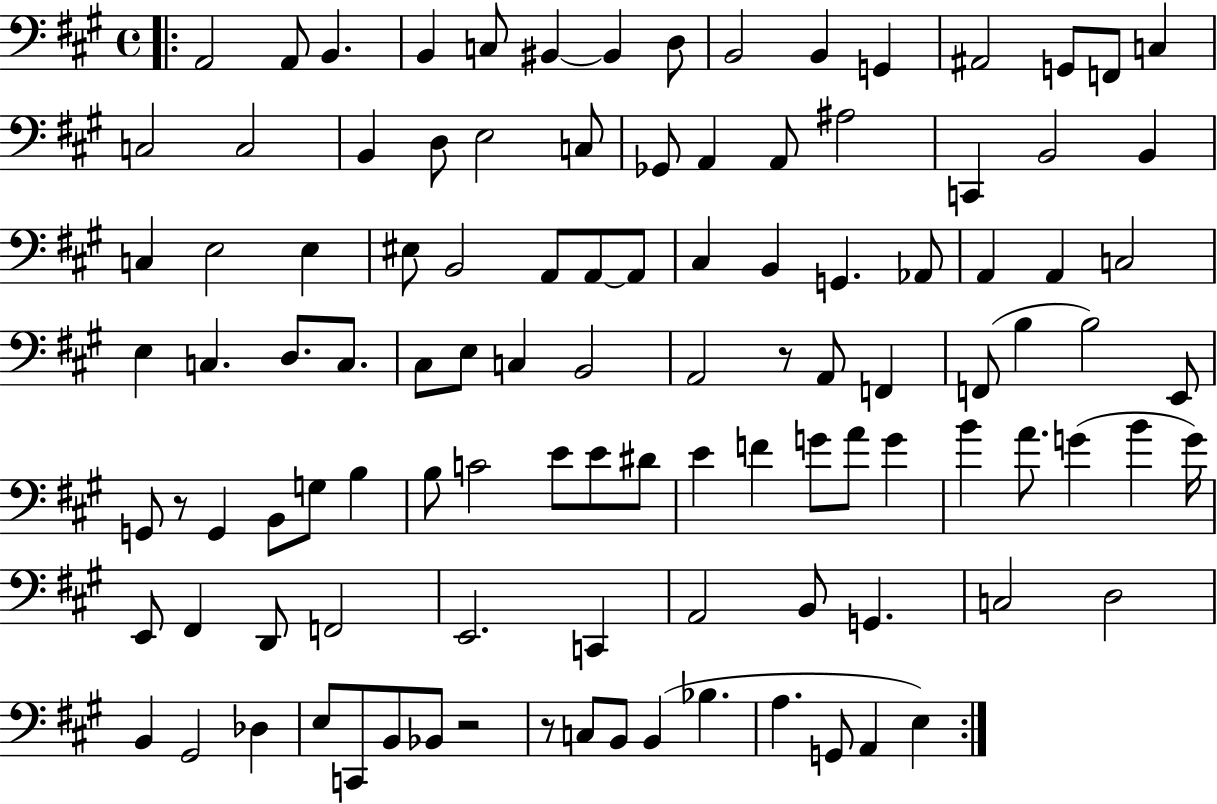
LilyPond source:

{
  \clef bass
  \time 4/4
  \defaultTimeSignature
  \key a \major
  \repeat volta 2 { \bar ".|:" a,2 a,8 b,4. | b,4 c8 bis,4~ bis,4 d8 | b,2 b,4 g,4 | ais,2 g,8 f,8 c4 | \break c2 c2 | b,4 d8 e2 c8 | ges,8 a,4 a,8 ais2 | c,4 b,2 b,4 | \break c4 e2 e4 | eis8 b,2 a,8 a,8~ a,8 | cis4 b,4 g,4. aes,8 | a,4 a,4 c2 | \break e4 c4. d8. c8. | cis8 e8 c4 b,2 | a,2 r8 a,8 f,4 | f,8( b4 b2) e,8 | \break g,8 r8 g,4 b,8 g8 b4 | b8 c'2 e'8 e'8 dis'8 | e'4 f'4 g'8 a'8 g'4 | b'4 a'8. g'4( b'4 g'16) | \break e,8 fis,4 d,8 f,2 | e,2. c,4 | a,2 b,8 g,4. | c2 d2 | \break b,4 gis,2 des4 | e8 c,8 b,8 bes,8 r2 | r8 c8 b,8 b,4( bes4. | a4. g,8 a,4 e4) | \break }
}